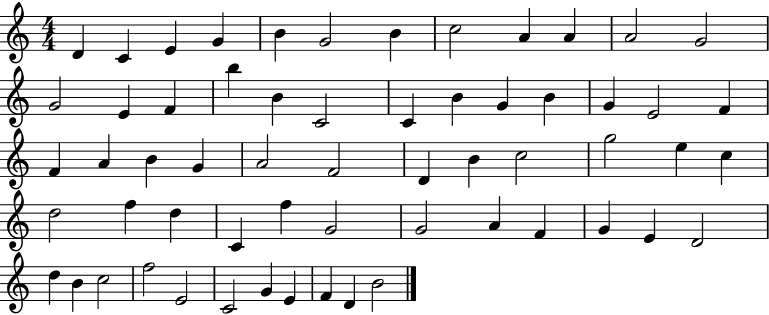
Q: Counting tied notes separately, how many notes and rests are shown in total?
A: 60